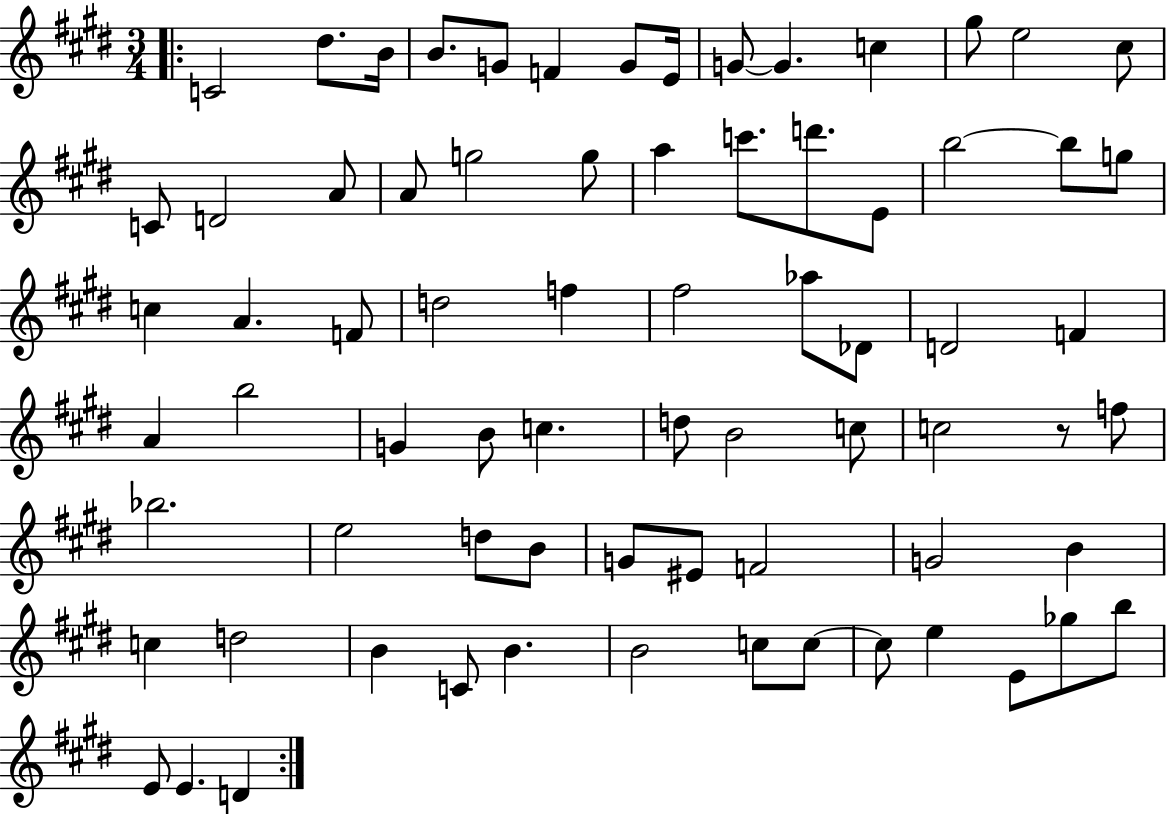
X:1
T:
M:3/4
L:1/8
K:E
|: =C4 d3/2 B/2 | B3/2 =G =F2 =G E/2 | =G- =G3 =c2 | g e4 c |
=C =D4 A | A =g4 =g | a2 =c'3/2 =d'3/2 E | b4- b =g |
=c2 A3 =F | =d4 =f2 | f4 _a _D | =D4 =F2 |
A2 b4 | =G2 B =c3 | =d B4 =c | =c4 z =f |
_b6 | e4 =d B | =G ^E =F4 | =G4 B2 |
=c2 =d4 | B2 =C B3 | B4 =c =c- | =c e2 E _g b |
E E3 =D2 :|